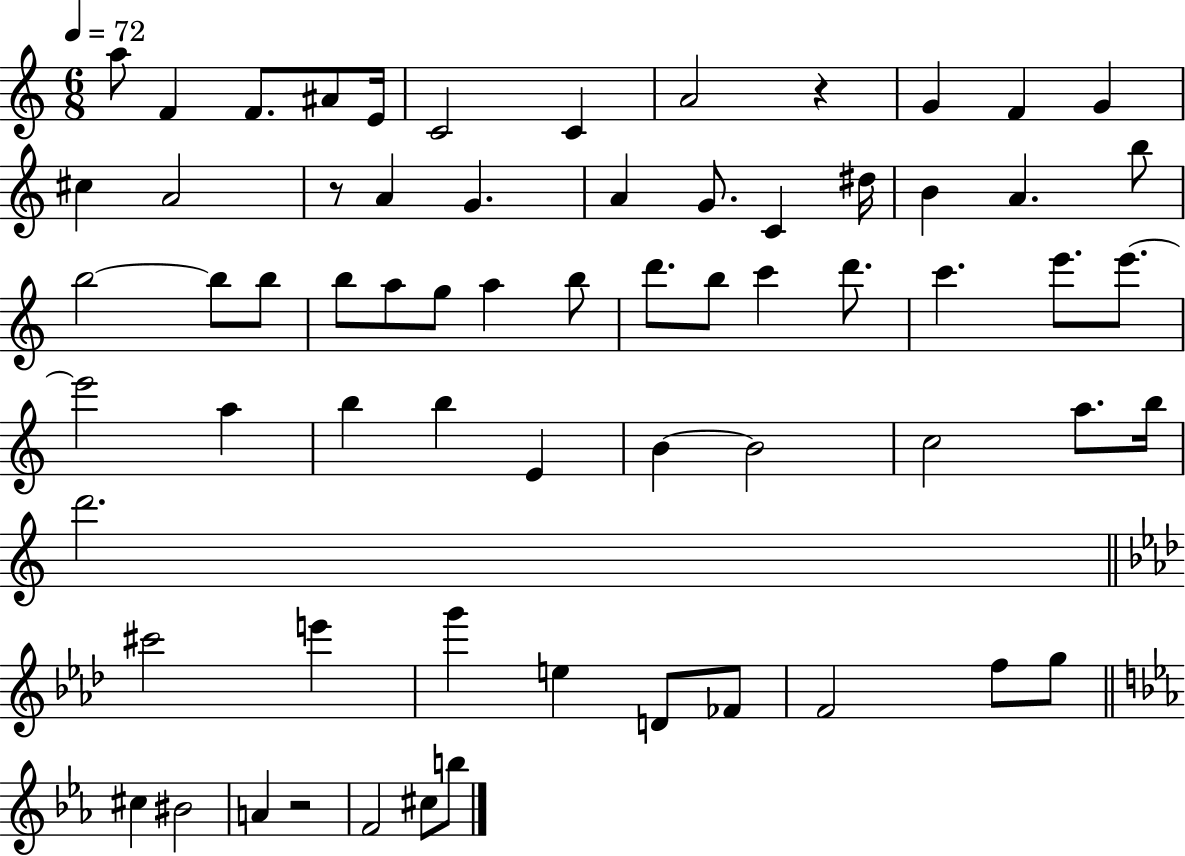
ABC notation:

X:1
T:
M:6/8
L:1/8
Q:1/4=72
K:C
a F2 F3/2 ^A E/2 | C4 C2 | A4 z2 | G2 F2 G2 |
^c2 A4 | z A2 G3 | A2 G3/2 C2 ^d/2 | B2 A3 b |
b4- b b | b a g a2 b | d'3/2 b c'2 d'3/2 | c'3 e'3/2 e'3/2- |
e'4 a2 | b2 b2 E2 | B2- B4 | c4 a3/2 b/2 |
d'6 ||
K:Ab
^c'4 =e'2 | g'2 =e2 =D _F | F4 f g ||
K:Eb
^c2 ^B4 | =A2 z4 | F4 ^c =b |]